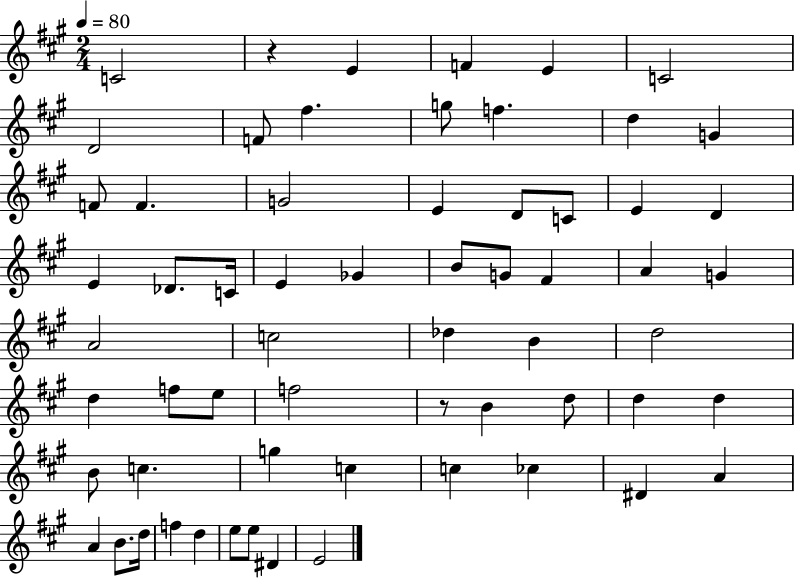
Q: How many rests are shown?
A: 2